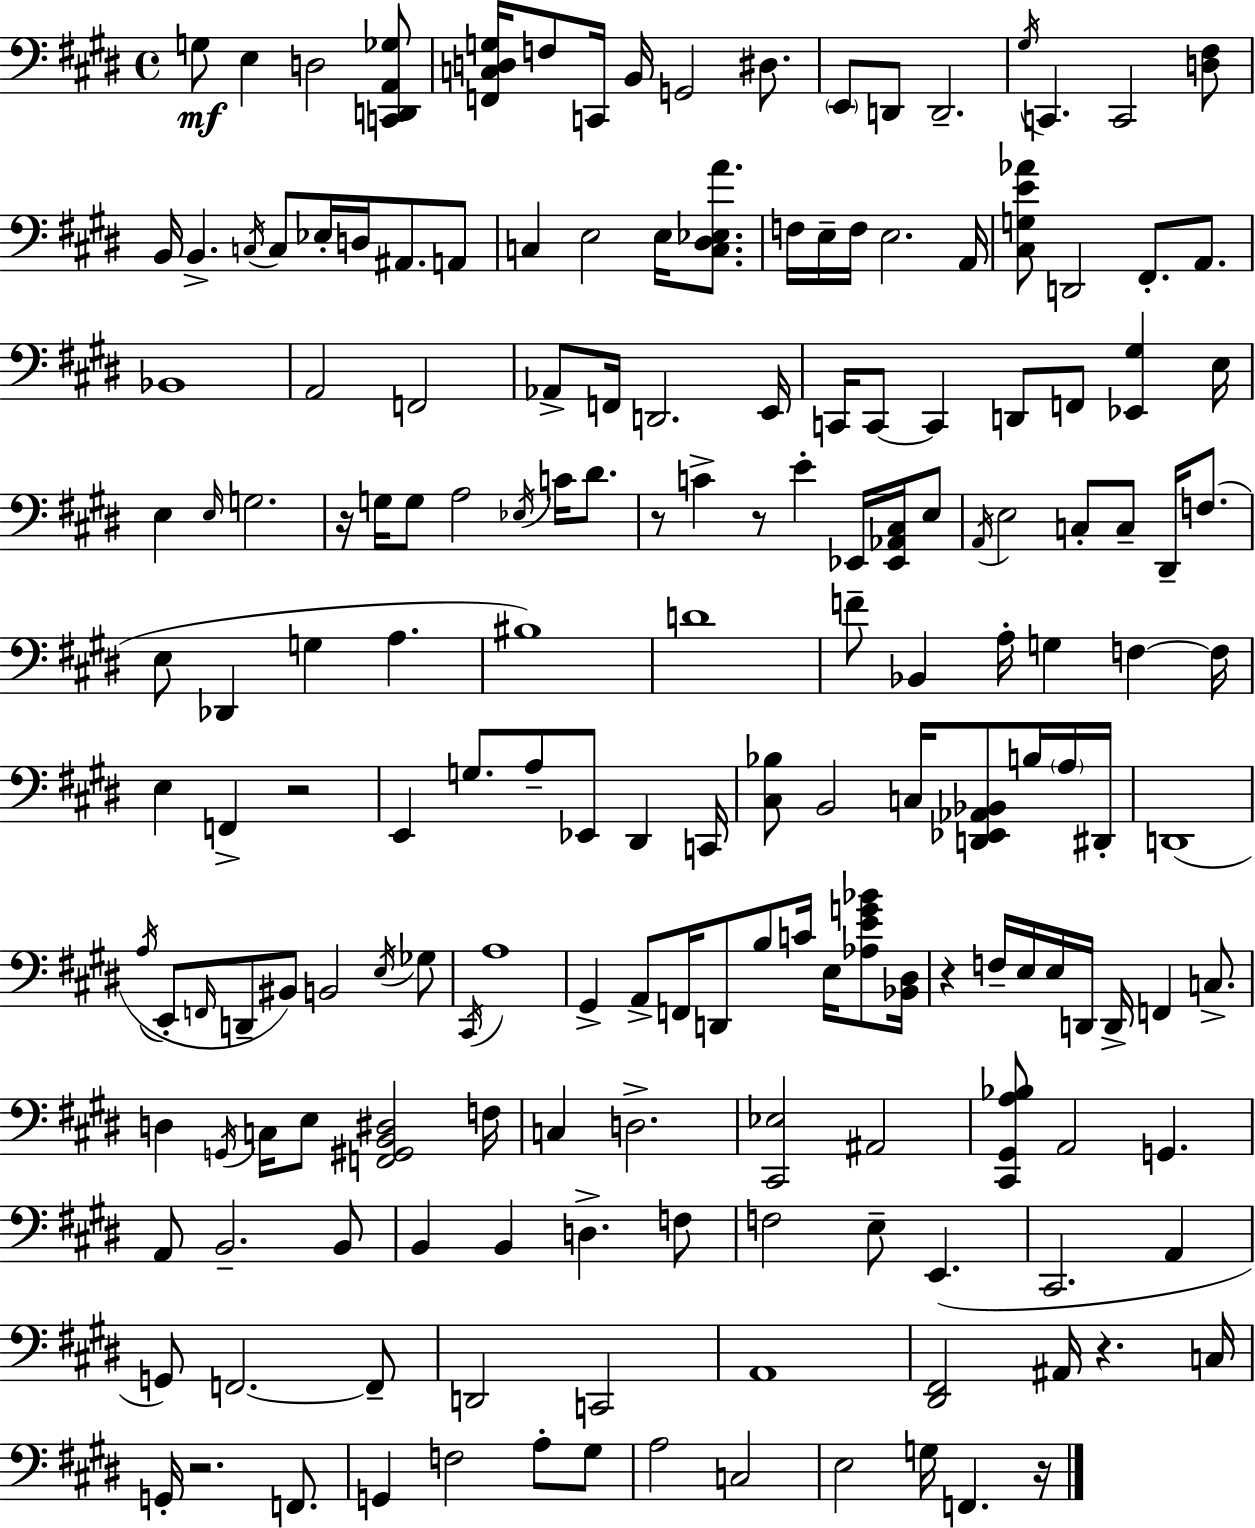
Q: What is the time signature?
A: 4/4